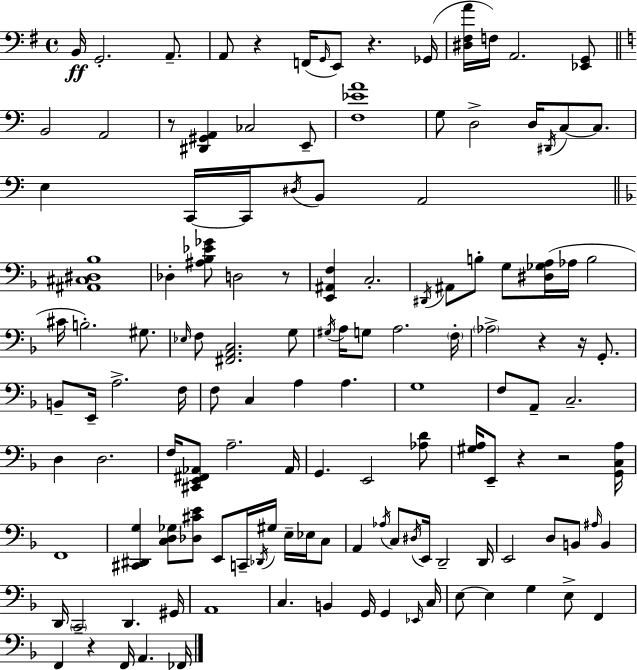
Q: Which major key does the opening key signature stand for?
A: G major